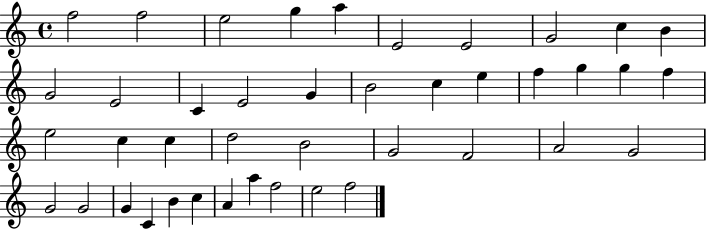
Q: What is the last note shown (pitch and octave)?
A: F5